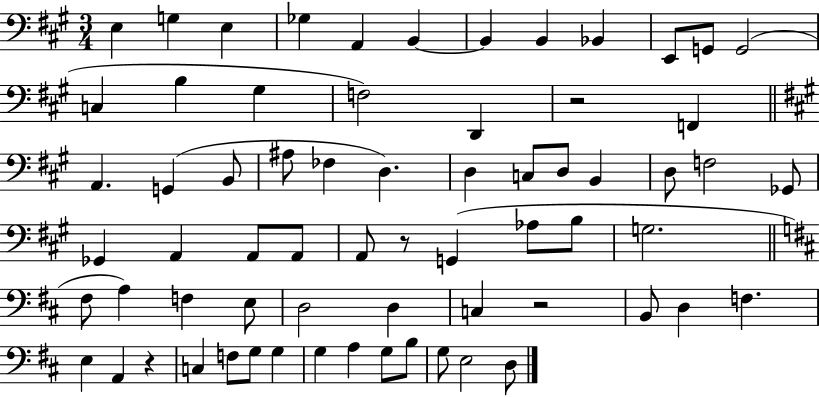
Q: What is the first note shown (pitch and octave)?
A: E3